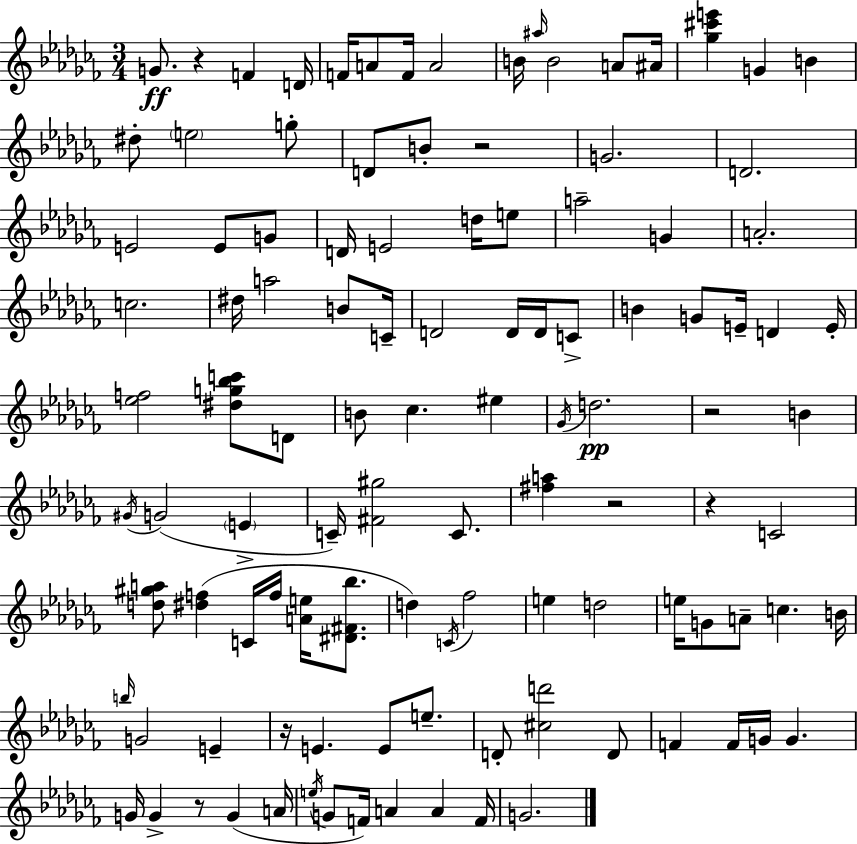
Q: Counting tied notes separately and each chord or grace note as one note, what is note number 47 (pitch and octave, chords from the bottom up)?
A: [Eb5,F5]